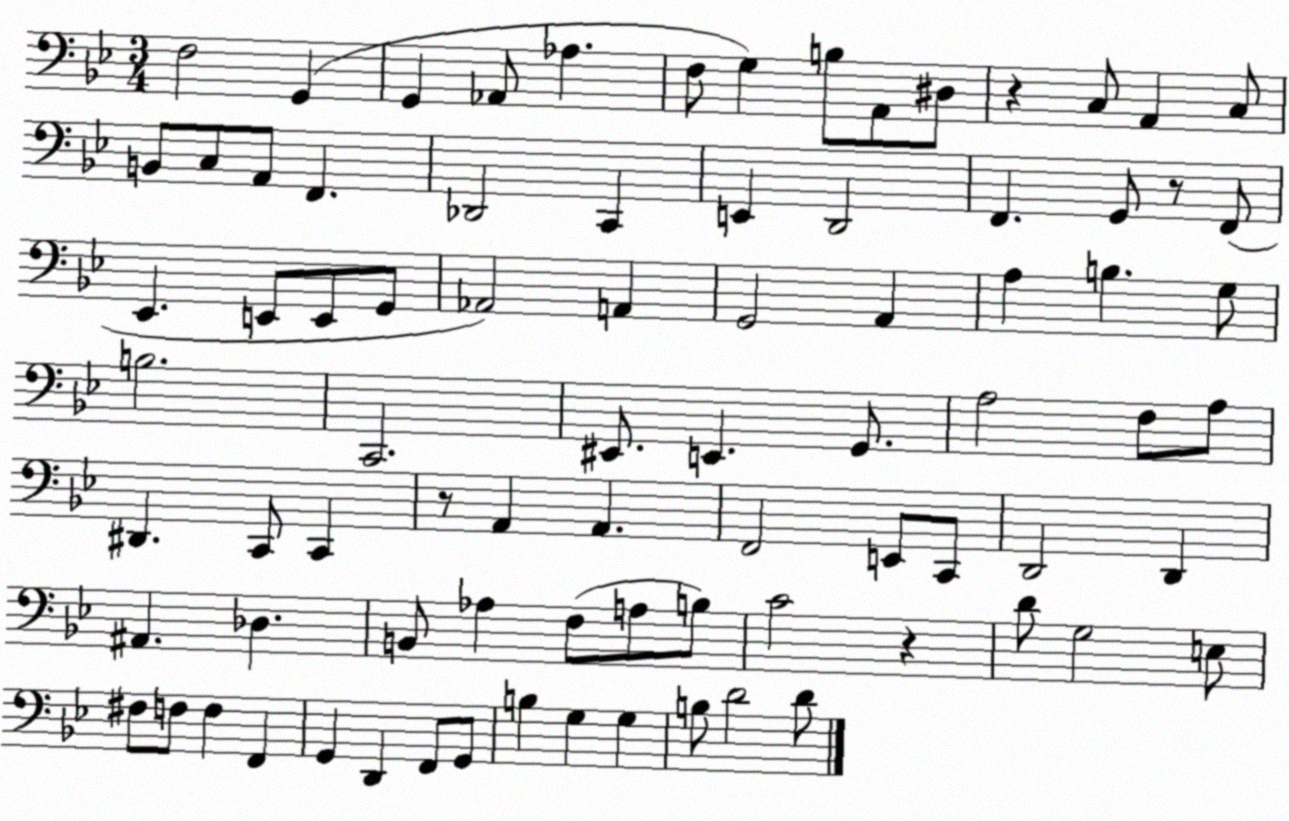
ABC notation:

X:1
T:
M:3/4
L:1/8
K:Bb clef=bass
F,4 (G,,2 | G,,2 _A,, _A,3 | F, G,2) =B, A,, ^D, | z2 C, A,,2 C, |
=B,, C, A,, F,,3 | _D,,4 C,,2 | =E,,2 D,,4 | F,,3 G,, z (F,, |
E,,3 =E,, =E,, G,, | _A,,4) =A,,2 | G,,4 A,,2 | A,2 =B,3 G, |
=B,6 | C,,6 | ^E,,3/2 =E,,3 G,,3/2 | A,4 F, A, |
^D,,3 C,, C,,2 | z A,,2 A,,3 | F,,4 =E,, C,, | D,,4 D,,2 |
^A,,3 _D,3 | =B,, _A,2 (F, =A, =B,) | C4 z2 | D G,4 =E, |
^F, =F, =F,2 =F,,2 | G,,2 D,,2 F,, G,, | =B,2 G,2 G,2 | =B, D4 D |]